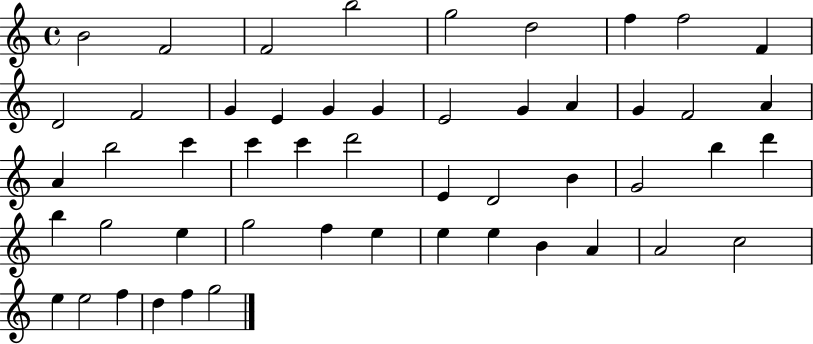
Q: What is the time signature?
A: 4/4